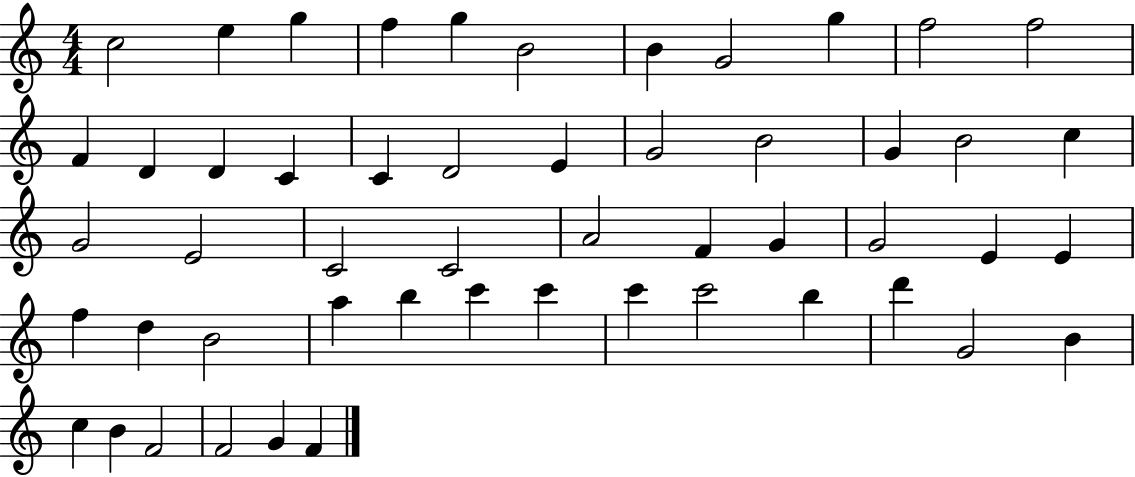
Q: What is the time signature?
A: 4/4